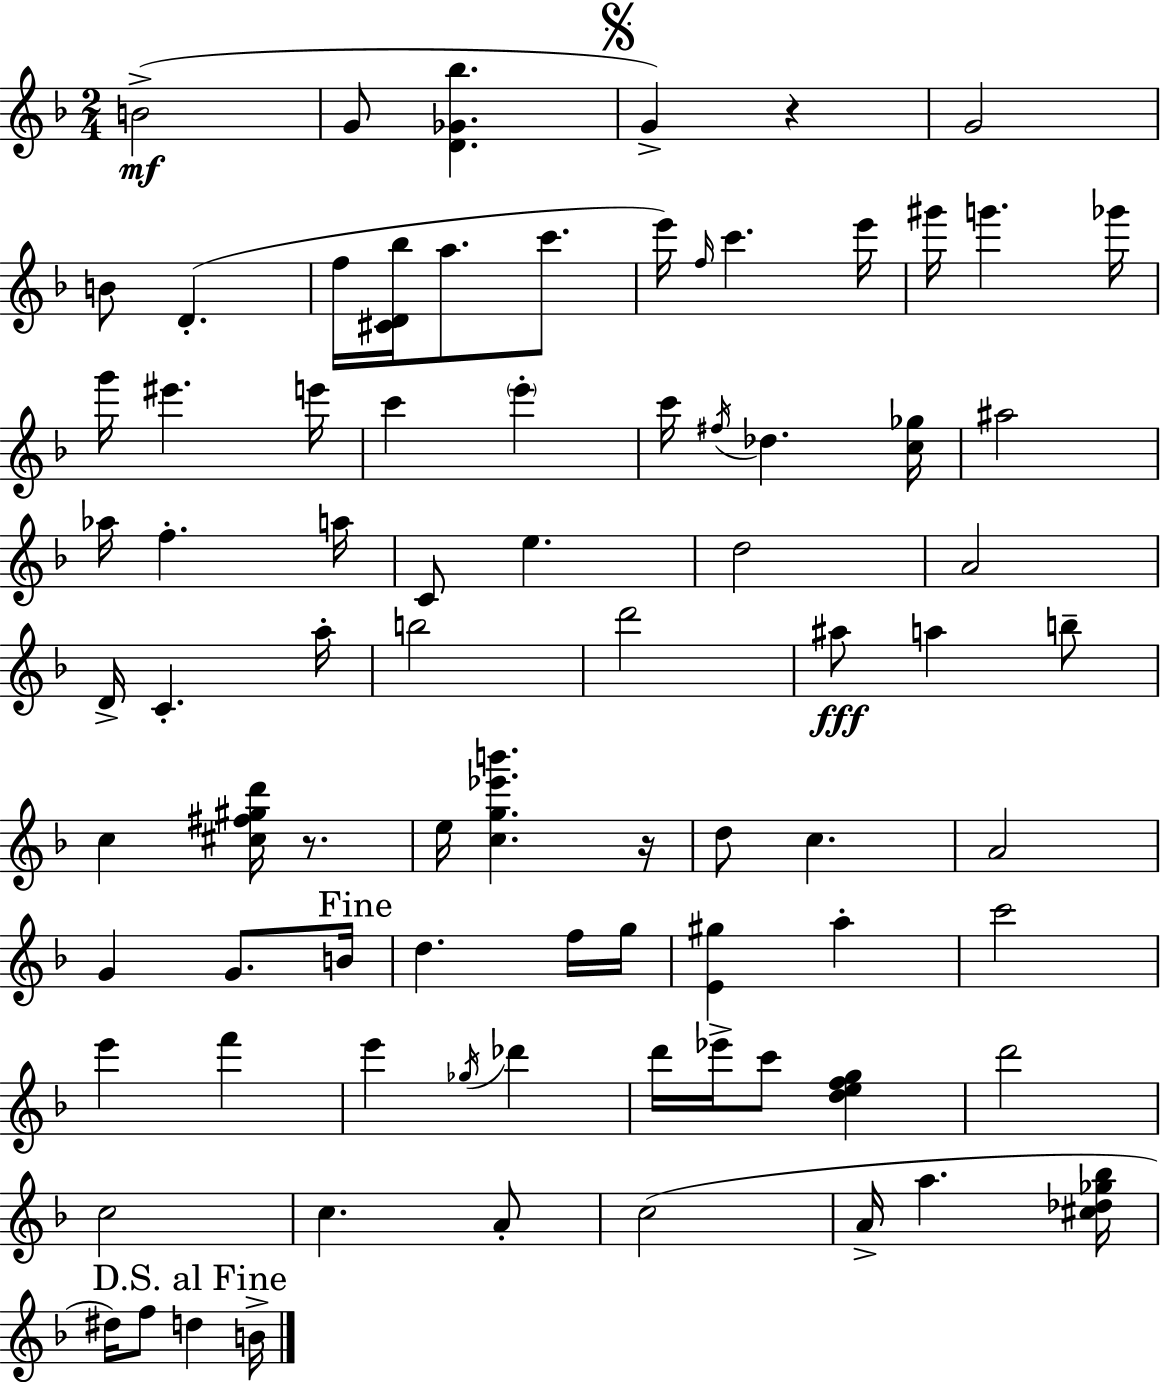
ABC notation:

X:1
T:
M:2/4
L:1/8
K:Dm
(!mf!!accent!=B4 | G [D_Gb]3 !segno!| !accent!G2) z2 | G4 |
=B (.D3 | f/2 [^CDb]/2 a3/2 =c'3/2 | e'/2) {f/2} c'3 e'/2 | ^g'/2 =g'3 _g'/2 |
g'/2 ^e'3 =e'/2 | c'2 .e'2 | c'/2 {/^f/2} _d3 [c_g]/2 | ^a4 |
_a/2 .f3 =a/2 | C e3 | d4 | A4 |
!accent!D/2 .C3 .a/2 | =b4 | d'4 | !fff!^a =a2 !tenuto!=b |
c2 [^c^f^gd']/2 z3/2 | e/2 [cg_e'=b']3 z/2 | d c3 | A4 |
G2 G3/2 =B/2 "^Fine"| d3 f/2 g/2 | [E^g]2 .a2 | c'4 |
e'2 f'2 | e'2 {/_g/2} _d'2 | d'/2 !accent!_e'/2 c' [d=efg]2 | d'4 |
c4 | c3 .A | (c4 | !accent!A/2 a3 [^c_d_gb]/2 |
^d/2) f =d2 !accent!=B/2 "^D.S. al Fine"|]